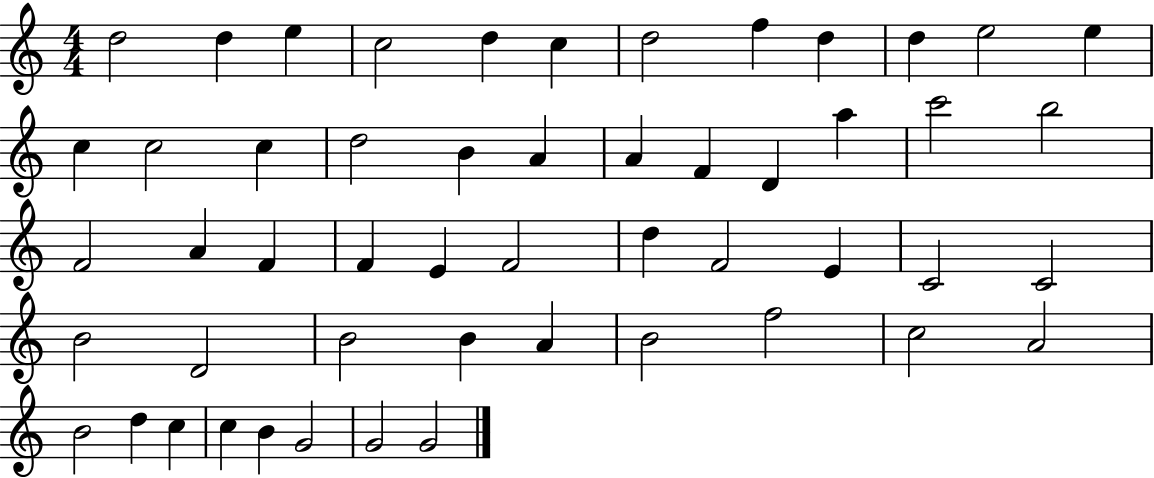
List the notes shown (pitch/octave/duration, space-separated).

D5/h D5/q E5/q C5/h D5/q C5/q D5/h F5/q D5/q D5/q E5/h E5/q C5/q C5/h C5/q D5/h B4/q A4/q A4/q F4/q D4/q A5/q C6/h B5/h F4/h A4/q F4/q F4/q E4/q F4/h D5/q F4/h E4/q C4/h C4/h B4/h D4/h B4/h B4/q A4/q B4/h F5/h C5/h A4/h B4/h D5/q C5/q C5/q B4/q G4/h G4/h G4/h